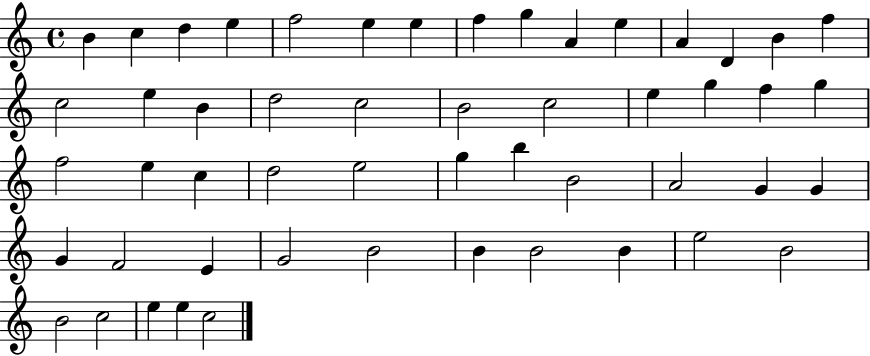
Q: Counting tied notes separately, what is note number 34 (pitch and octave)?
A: B4